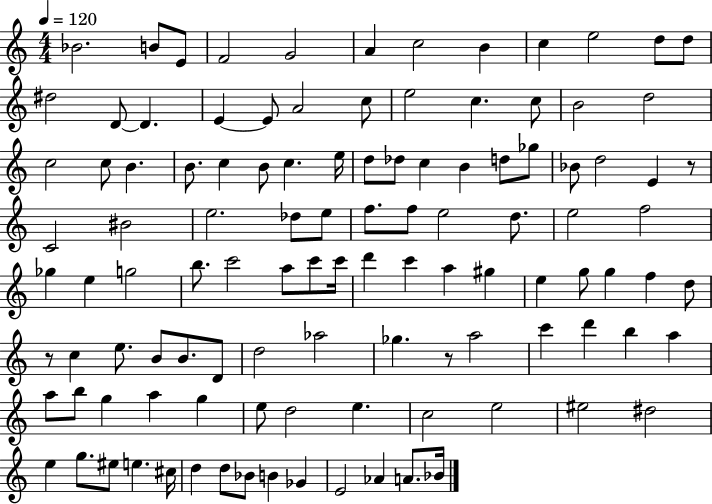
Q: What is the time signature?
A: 4/4